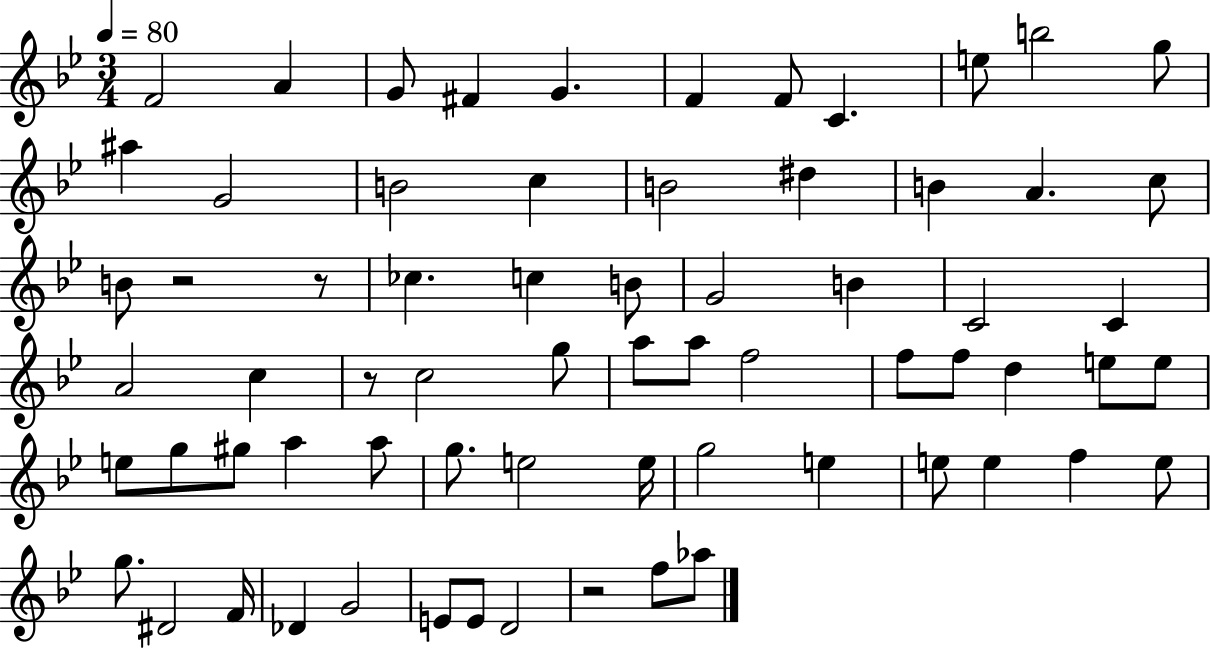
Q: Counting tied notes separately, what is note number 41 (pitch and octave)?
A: E5